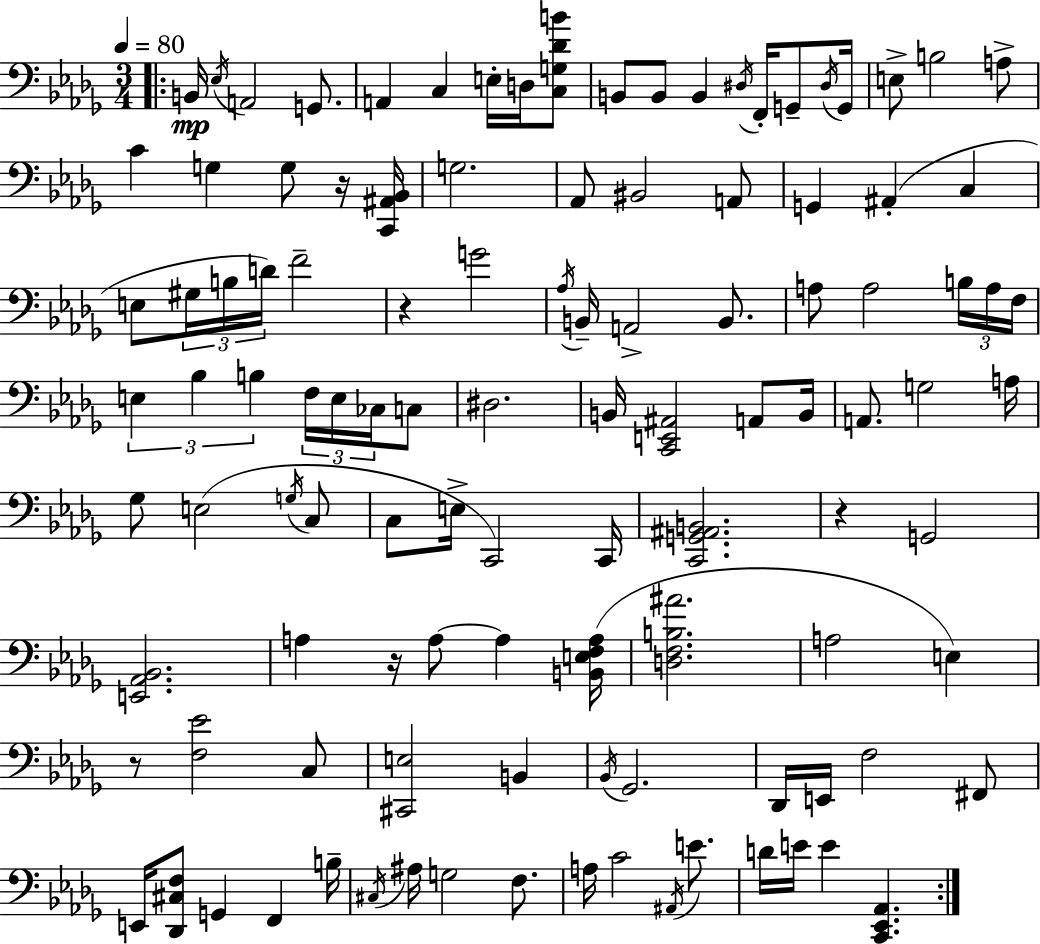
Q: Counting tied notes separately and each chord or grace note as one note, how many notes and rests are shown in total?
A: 111